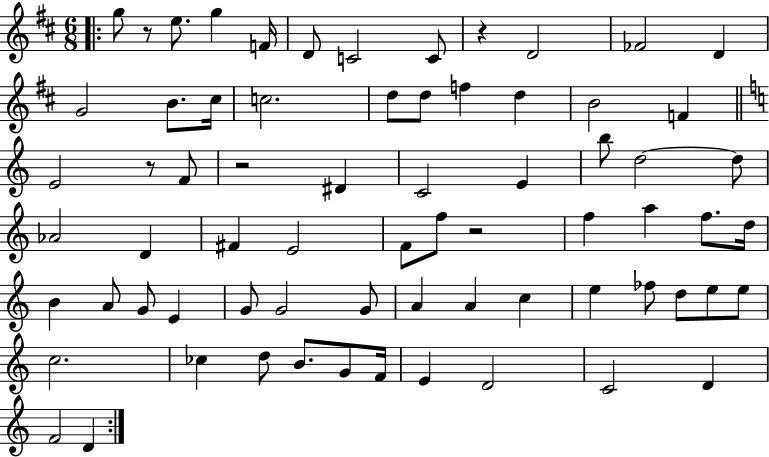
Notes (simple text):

G5/e R/e E5/e. G5/q F4/s D4/e C4/h C4/e R/q D4/h Fb4/h D4/q G4/h B4/e. C#5/s C5/h. D5/e D5/e F5/q D5/q B4/h F4/q E4/h R/e F4/e R/h D#4/q C4/h E4/q B5/e D5/h D5/e Ab4/h D4/q F#4/q E4/h F4/e F5/e R/h F5/q A5/q F5/e. D5/s B4/q A4/e G4/e E4/q G4/e G4/h G4/e A4/q A4/q C5/q E5/q Fb5/e D5/e E5/e E5/e C5/h. Cb5/q D5/e B4/e. G4/e F4/s E4/q D4/h C4/h D4/q F4/h D4/q